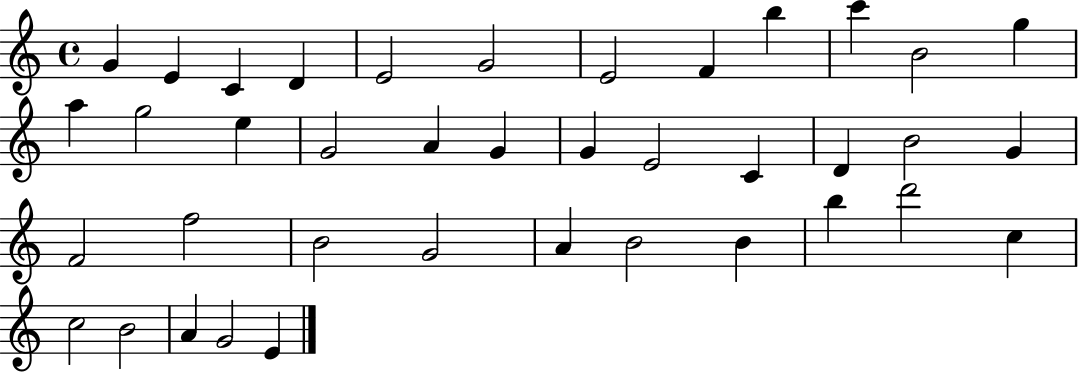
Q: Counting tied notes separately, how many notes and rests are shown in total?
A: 39